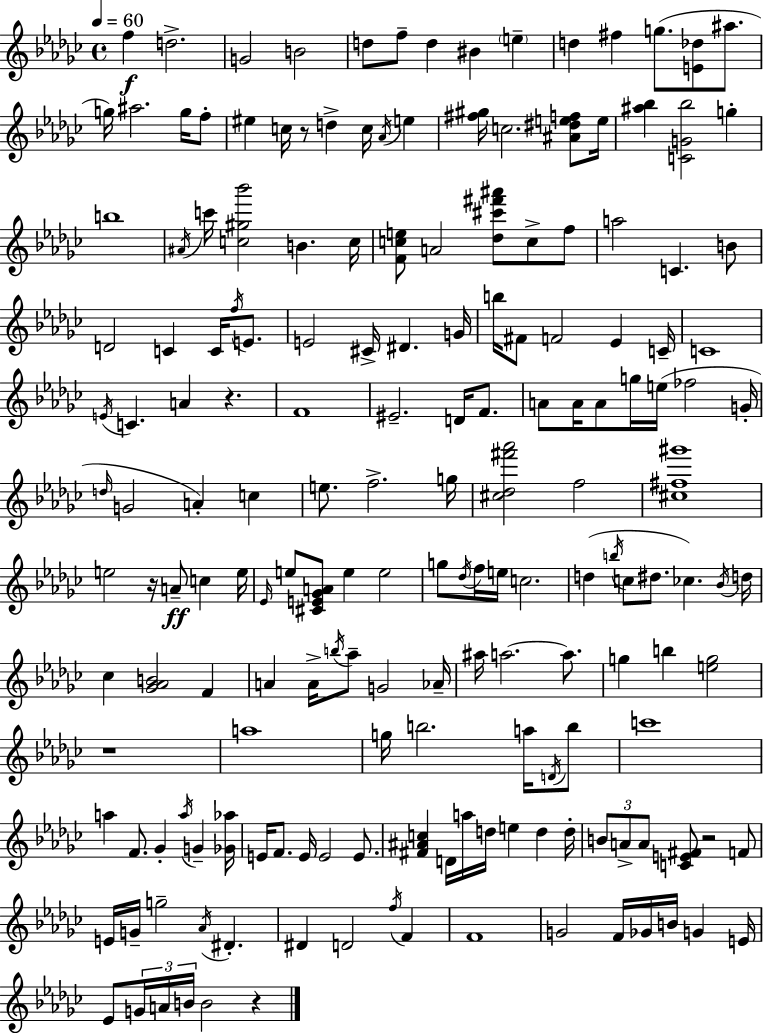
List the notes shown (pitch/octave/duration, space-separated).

F5/q D5/h. G4/h B4/h D5/e F5/e D5/q B#4/q E5/q D5/q F#5/q G5/e. [E4,Db5]/e A#5/e. G5/s A#5/h. G5/s F5/e E#5/q C5/s R/e D5/q C5/s {Ab4/s} E5/q [F#5,G#5]/s C5/h. [A#4,D#5,E5,F5]/e E5/s [A#5,Bb5]/q [C4,G4,Bb5]/h G5/q B5/w {A#4/s} C6/s [C5,G#5,Bb6]/h B4/q. C5/s [F4,C5,E5]/e A4/h [Db5,C#6,F#6,A#6]/e C5/e F5/e A5/h C4/q. B4/e D4/h C4/q C4/s {F5/s} E4/e. E4/h C#4/s D#4/q. G4/s B5/s F#4/e F4/h Eb4/q C4/s C4/w {E4/s} C4/q. A4/q R/q. F4/w E#4/h. D4/s F4/e. A4/e A4/s A4/e G5/s E5/s Fb5/h G4/s {D5/s} G4/h A4/q C5/q E5/e. F5/h. G5/s [C#5,Db5,F#6,Ab6]/h F5/h [C#5,F#5,G#6]/w E5/h R/s A4/e C5/q E5/s {Eb4/s} E5/e [C#4,E4,Gb4,A4]/e E5/q E5/h G5/e {Db5/s} F5/s E5/s C5/h. D5/q {B5/s} C5/e D#5/e. Cb5/q. {Bb4/s} D5/s Cb5/q [Gb4,Ab4,B4]/h F4/q A4/q A4/s {B5/s} Ab5/e G4/h Ab4/s A#5/s A5/h. A5/e. G5/q B5/q [E5,G5]/h R/w A5/w G5/s B5/h. A5/s {D4/s} B5/e C6/w A5/q F4/e. Gb4/q {A5/s} G4/q [Gb4,Ab5]/s E4/s F4/e. E4/s E4/h E4/e. [F#4,A#4,C5]/q D4/s A5/s D5/s E5/q D5/q D5/s 3(B4/e A4/e A4/e) [C4,E4,F#4]/e R/h F4/e E4/s G4/s G5/h {Ab4/s} D#4/q. D#4/q D4/h {F5/s} F4/q F4/w G4/h F4/s Gb4/s B4/s G4/q E4/s Eb4/e 3(G4/s A4/s B4/s) B4/h R/q